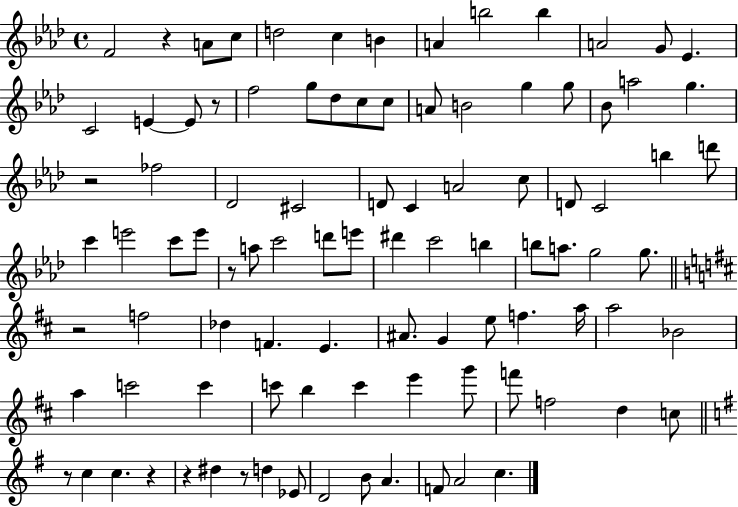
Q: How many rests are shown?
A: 9